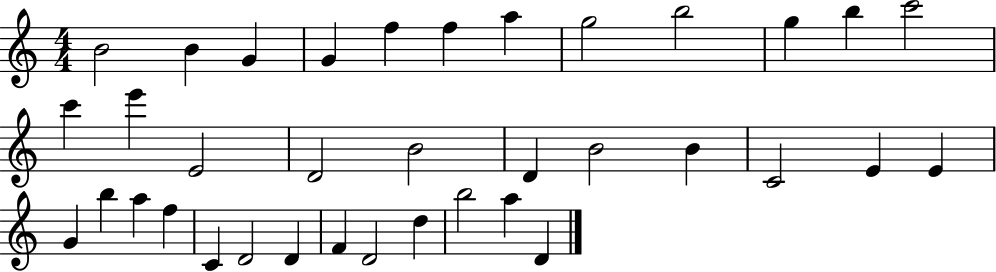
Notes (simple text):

B4/h B4/q G4/q G4/q F5/q F5/q A5/q G5/h B5/h G5/q B5/q C6/h C6/q E6/q E4/h D4/h B4/h D4/q B4/h B4/q C4/h E4/q E4/q G4/q B5/q A5/q F5/q C4/q D4/h D4/q F4/q D4/h D5/q B5/h A5/q D4/q